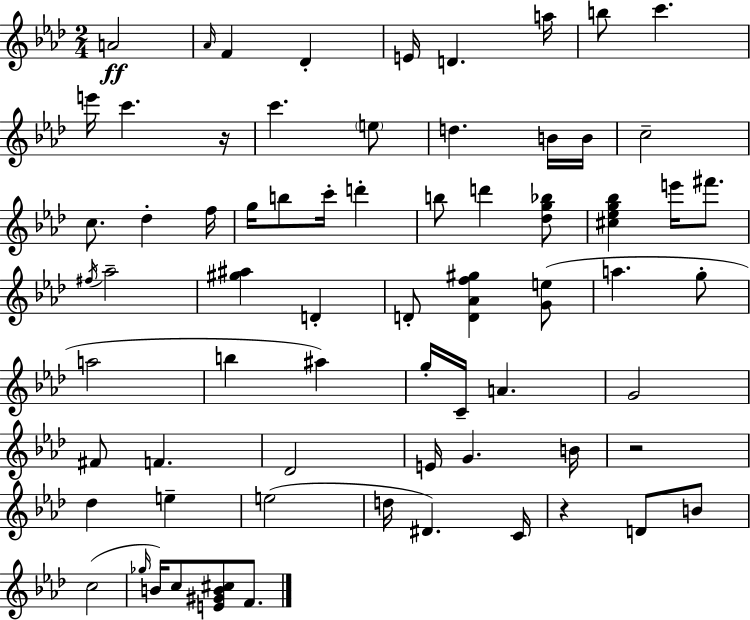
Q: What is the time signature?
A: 2/4